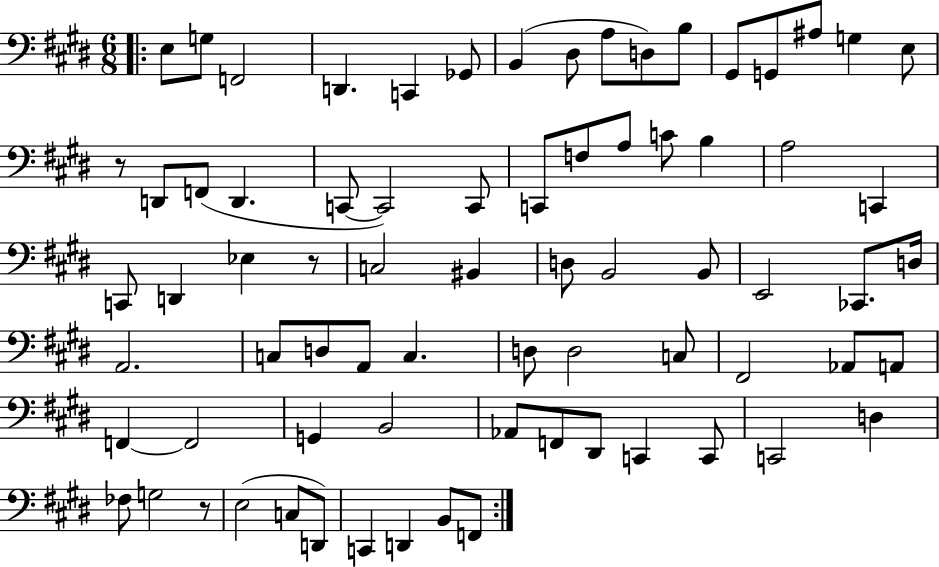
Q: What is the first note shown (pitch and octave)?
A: E3